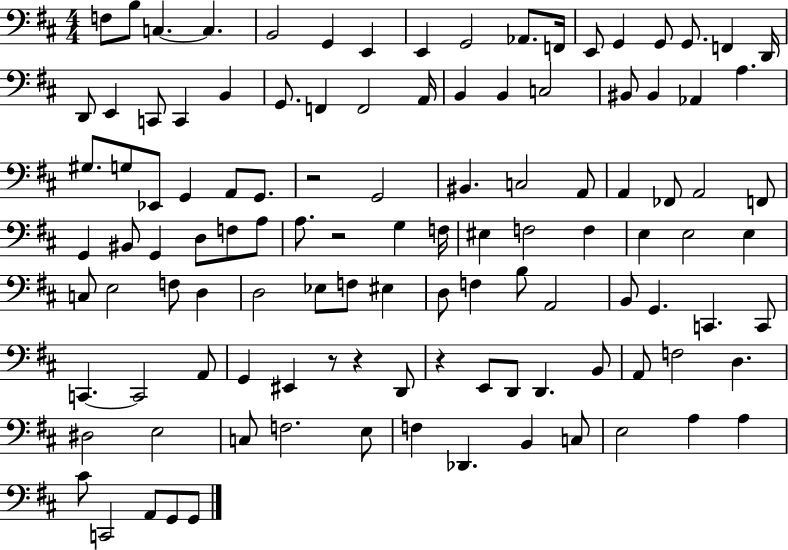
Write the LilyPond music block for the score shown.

{
  \clef bass
  \numericTimeSignature
  \time 4/4
  \key d \major
  f8 b8 c4.~ c4. | b,2 g,4 e,4 | e,4 g,2 aes,8. f,16 | e,8 g,4 g,8 g,8. f,4 d,16 | \break d,8 e,4 c,8 c,4 b,4 | g,8. f,4 f,2 a,16 | b,4 b,4 c2 | bis,8 bis,4 aes,4 a4. | \break gis8. g8 ees,8 g,4 a,8 g,8. | r2 g,2 | bis,4. c2 a,8 | a,4 fes,8 a,2 f,8 | \break g,4 bis,8 g,4 d8 f8 a8 | a8. r2 g4 f16 | eis4 f2 f4 | e4 e2 e4 | \break c8 e2 f8 d4 | d2 ees8 f8 eis4 | d8 f4 b8 a,2 | b,8 g,4. c,4. c,8 | \break c,4.~ c,2 a,8 | g,4 eis,4 r8 r4 d,8 | r4 e,8 d,8 d,4. b,8 | a,8 f2 d4. | \break dis2 e2 | c8 f2. e8 | f4 des,4. b,4 c8 | e2 a4 a4 | \break cis'8 c,2 a,8 g,8 g,8 | \bar "|."
}